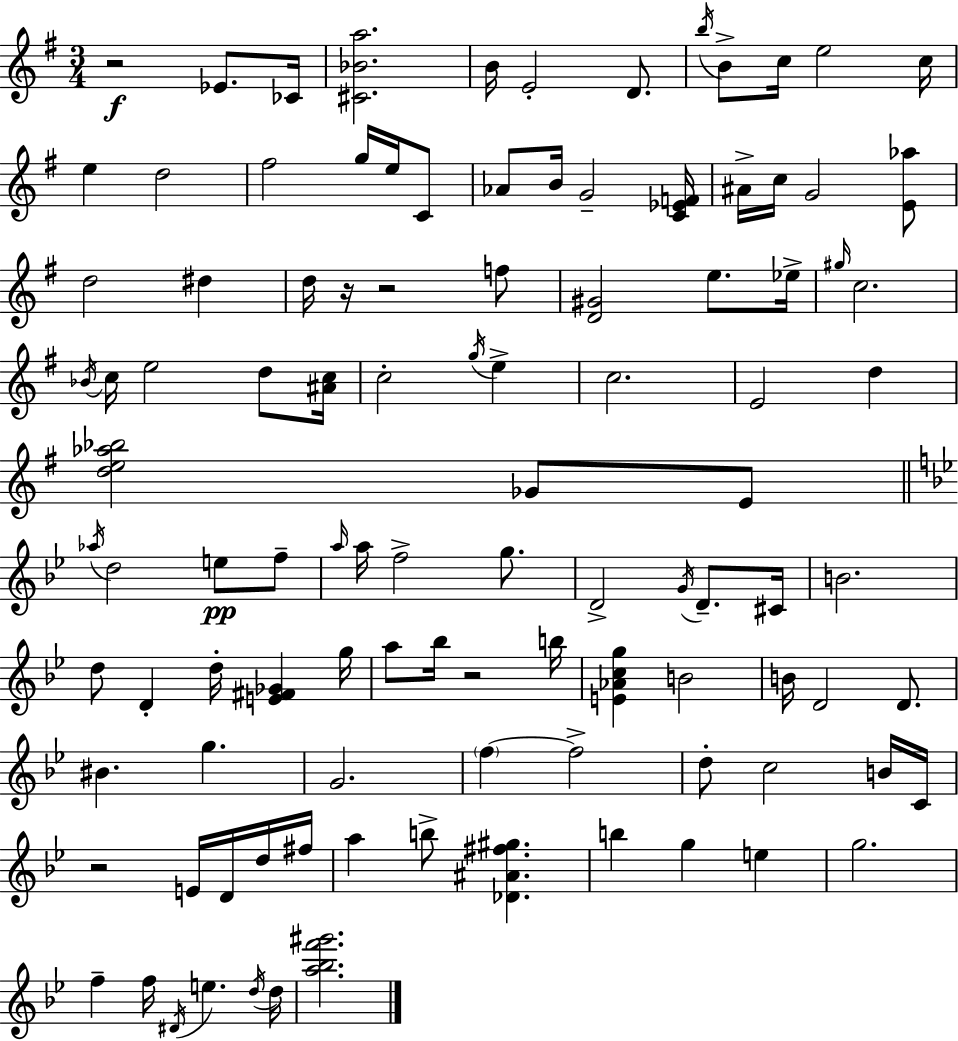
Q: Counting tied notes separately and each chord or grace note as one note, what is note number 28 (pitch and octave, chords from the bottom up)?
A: D5